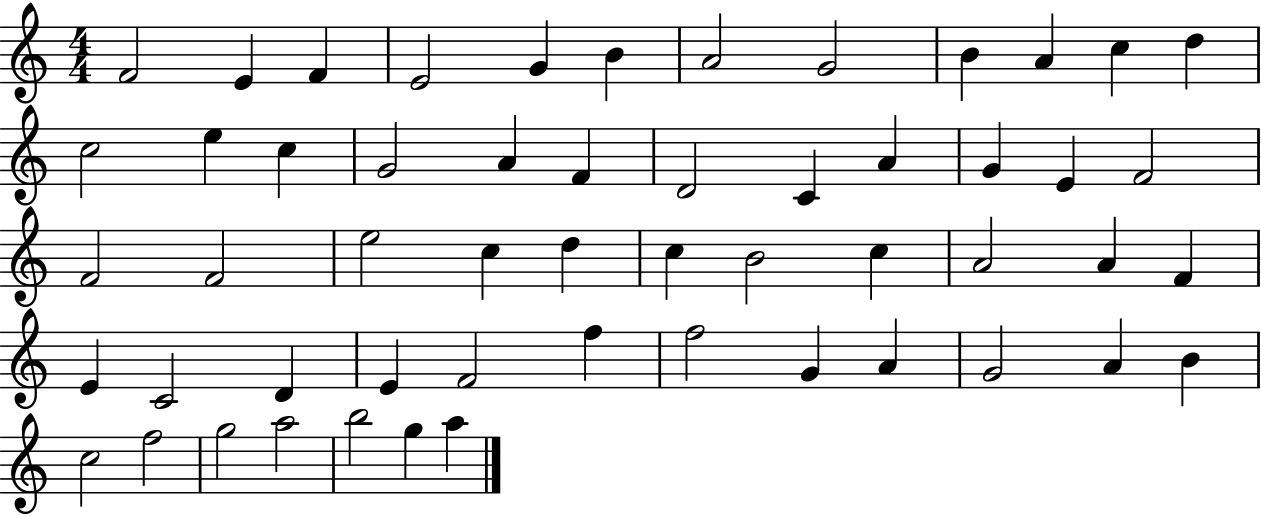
{
  \clef treble
  \numericTimeSignature
  \time 4/4
  \key c \major
  f'2 e'4 f'4 | e'2 g'4 b'4 | a'2 g'2 | b'4 a'4 c''4 d''4 | \break c''2 e''4 c''4 | g'2 a'4 f'4 | d'2 c'4 a'4 | g'4 e'4 f'2 | \break f'2 f'2 | e''2 c''4 d''4 | c''4 b'2 c''4 | a'2 a'4 f'4 | \break e'4 c'2 d'4 | e'4 f'2 f''4 | f''2 g'4 a'4 | g'2 a'4 b'4 | \break c''2 f''2 | g''2 a''2 | b''2 g''4 a''4 | \bar "|."
}